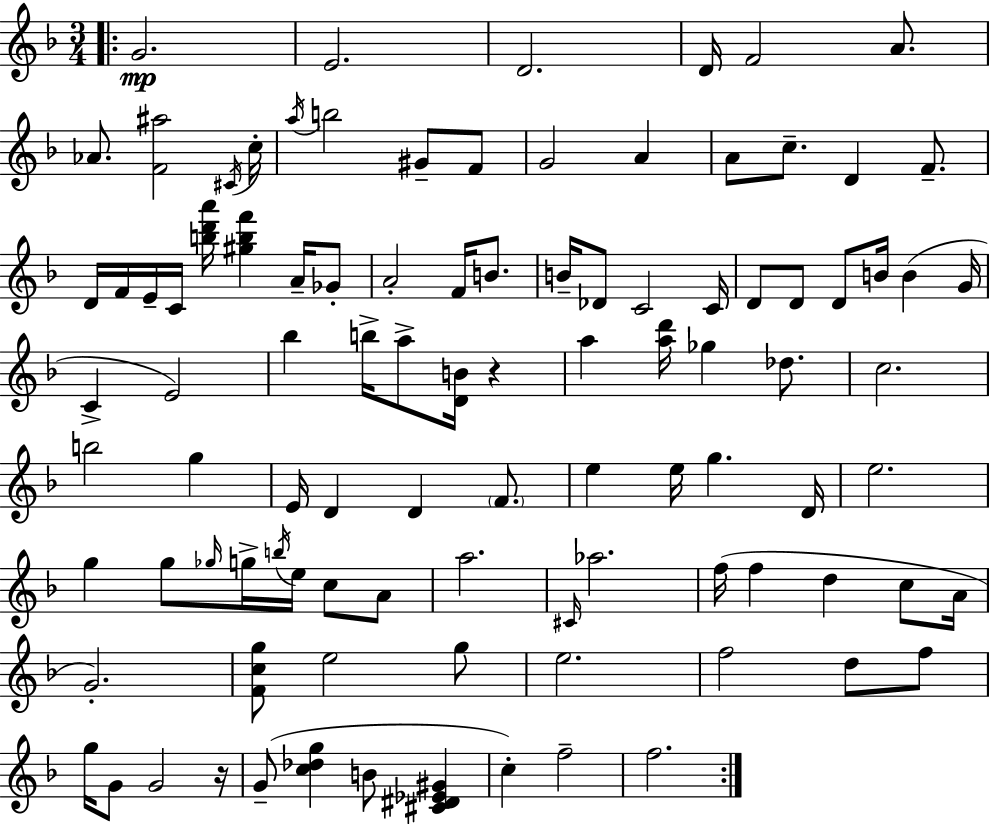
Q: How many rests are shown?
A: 2